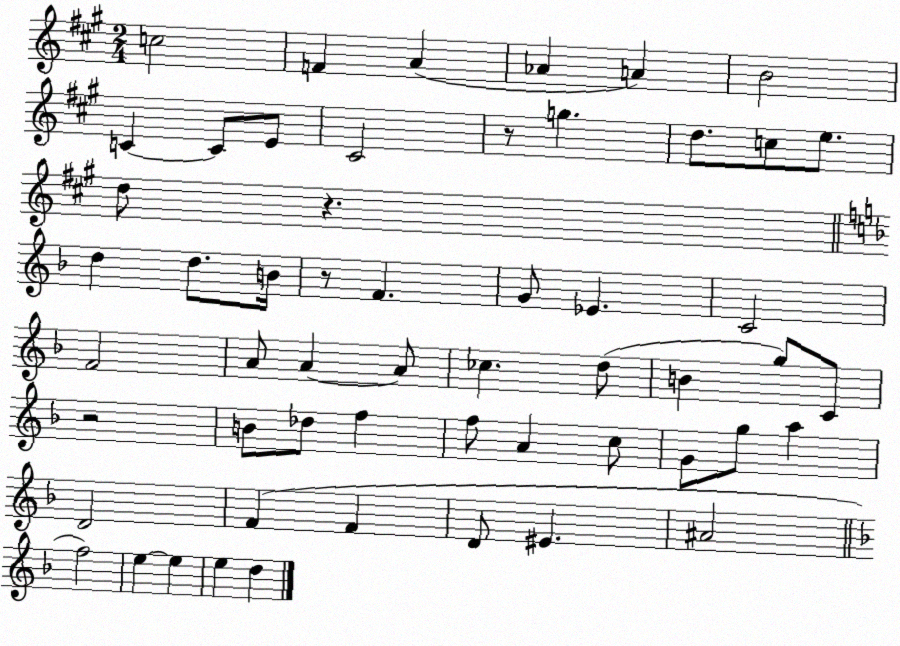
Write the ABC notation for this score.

X:1
T:
M:2/4
L:1/8
K:A
=c4 | =F2 (A2 | _A2 =A2) | B4 |
=C2- =C E | C4 | z =g3 | d3/2 =c e3/2 |
d z3 ||
K:Dm
d2 d3/2 =B/2 | z F3 | G _E3 | C4 |
F4 | A A2- A | _c3 (d | =B2 g) C |
z4 | =B _d f2 | f A2 c | G g a2 |
D4 | (F2 F2 | D ^E3 | ^A4 ||
K:F
f4) | e2- e2 | e2 d2 |]